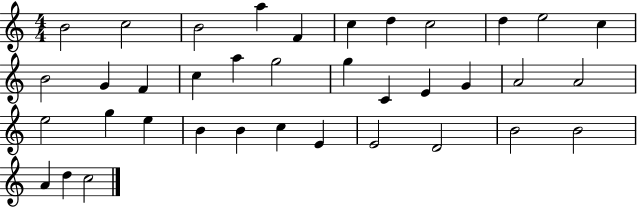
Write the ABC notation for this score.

X:1
T:
M:4/4
L:1/8
K:C
B4 c4 | B4 a2 F2 | c2 d2 c4 | d2 e4 c2 |
B4 G2 F2 | c2 a2 g4 | g2 C2 E2 G2 | A4 A4 |
e4 g2 e2 | B2 B2 c2 E2 | E4 D4 | B4 B4 |
A2 d2 c4 |]